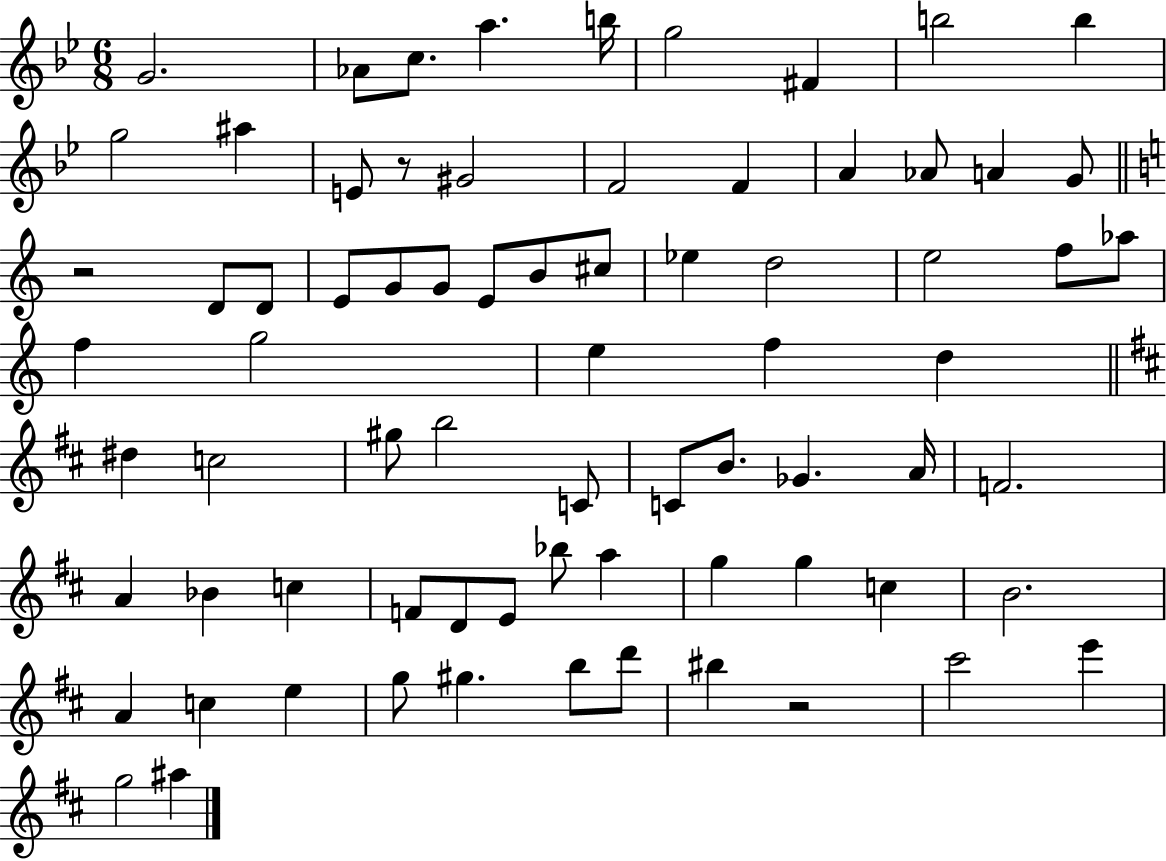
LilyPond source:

{
  \clef treble
  \numericTimeSignature
  \time 6/8
  \key bes \major
  g'2. | aes'8 c''8. a''4. b''16 | g''2 fis'4 | b''2 b''4 | \break g''2 ais''4 | e'8 r8 gis'2 | f'2 f'4 | a'4 aes'8 a'4 g'8 | \break \bar "||" \break \key c \major r2 d'8 d'8 | e'8 g'8 g'8 e'8 b'8 cis''8 | ees''4 d''2 | e''2 f''8 aes''8 | \break f''4 g''2 | e''4 f''4 d''4 | \bar "||" \break \key d \major dis''4 c''2 | gis''8 b''2 c'8 | c'8 b'8. ges'4. a'16 | f'2. | \break a'4 bes'4 c''4 | f'8 d'8 e'8 bes''8 a''4 | g''4 g''4 c''4 | b'2. | \break a'4 c''4 e''4 | g''8 gis''4. b''8 d'''8 | bis''4 r2 | cis'''2 e'''4 | \break g''2 ais''4 | \bar "|."
}